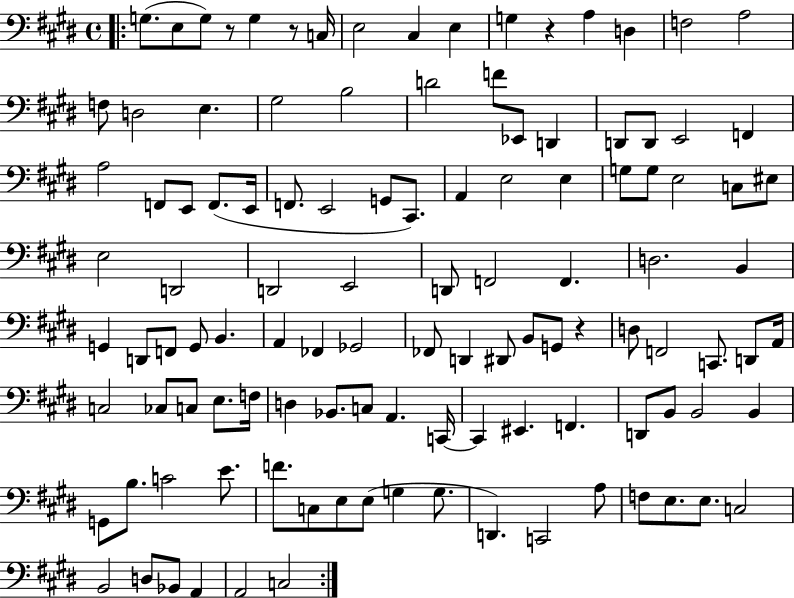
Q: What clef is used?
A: bass